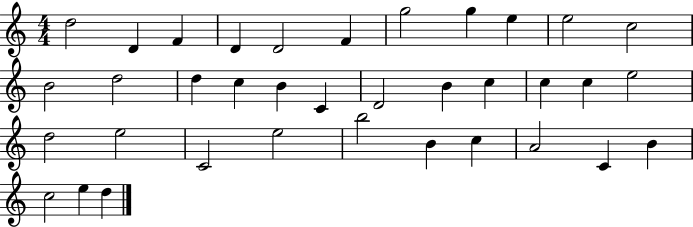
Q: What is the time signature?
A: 4/4